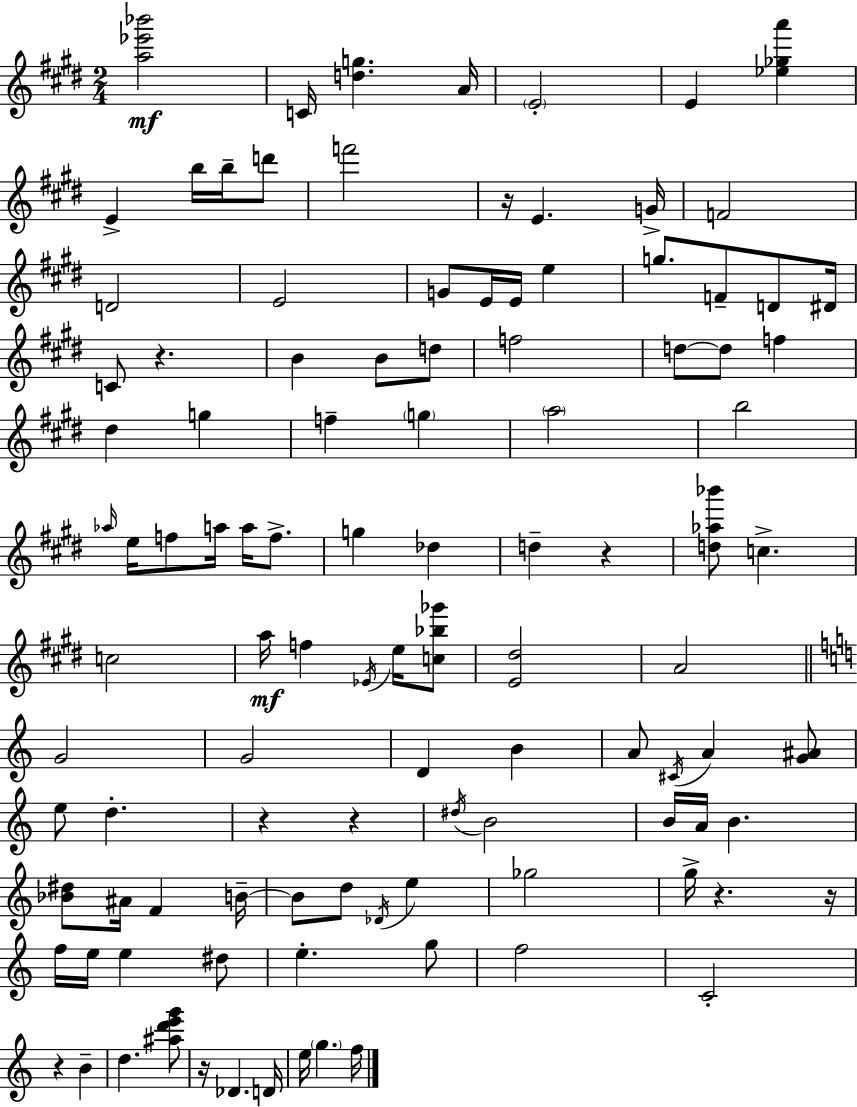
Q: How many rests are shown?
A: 9